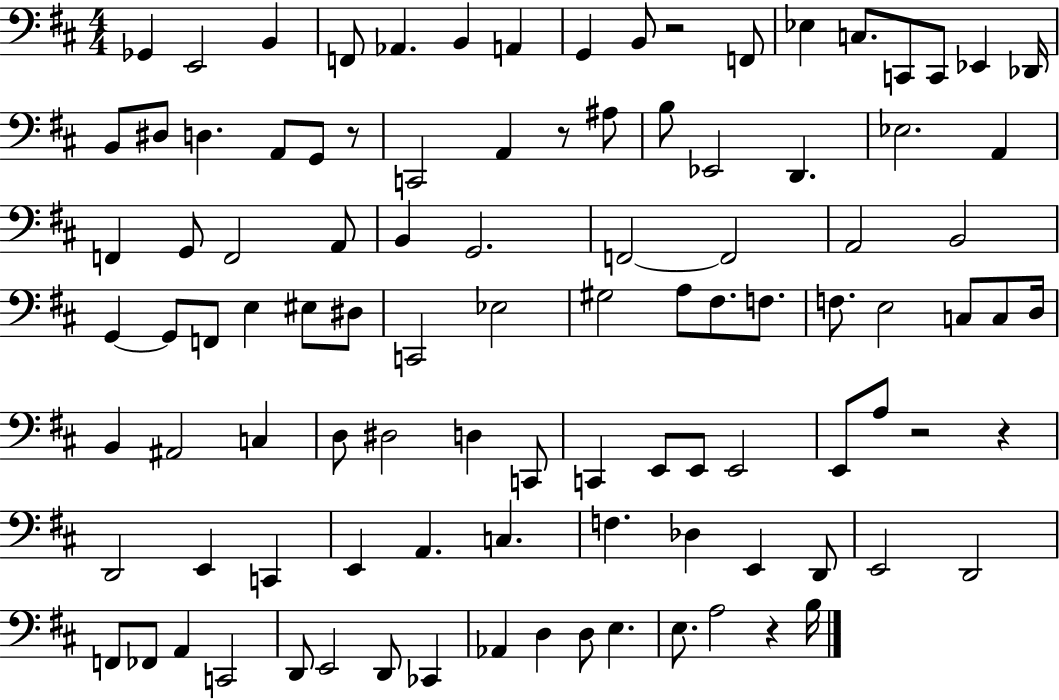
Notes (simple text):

Gb2/q E2/h B2/q F2/e Ab2/q. B2/q A2/q G2/q B2/e R/h F2/e Eb3/q C3/e. C2/e C2/e Eb2/q Db2/s B2/e D#3/e D3/q. A2/e G2/e R/e C2/h A2/q R/e A#3/e B3/e Eb2/h D2/q. Eb3/h. A2/q F2/q G2/e F2/h A2/e B2/q G2/h. F2/h F2/h A2/h B2/h G2/q G2/e F2/e E3/q E#3/e D#3/e C2/h Eb3/h G#3/h A3/e F#3/e. F3/e. F3/e. E3/h C3/e C3/e D3/s B2/q A#2/h C3/q D3/e D#3/h D3/q C2/e C2/q E2/e E2/e E2/h E2/e A3/e R/h R/q D2/h E2/q C2/q E2/q A2/q. C3/q. F3/q. Db3/q E2/q D2/e E2/h D2/h F2/e Fb2/e A2/q C2/h D2/e E2/h D2/e Cb2/q Ab2/q D3/q D3/e E3/q. E3/e. A3/h R/q B3/s